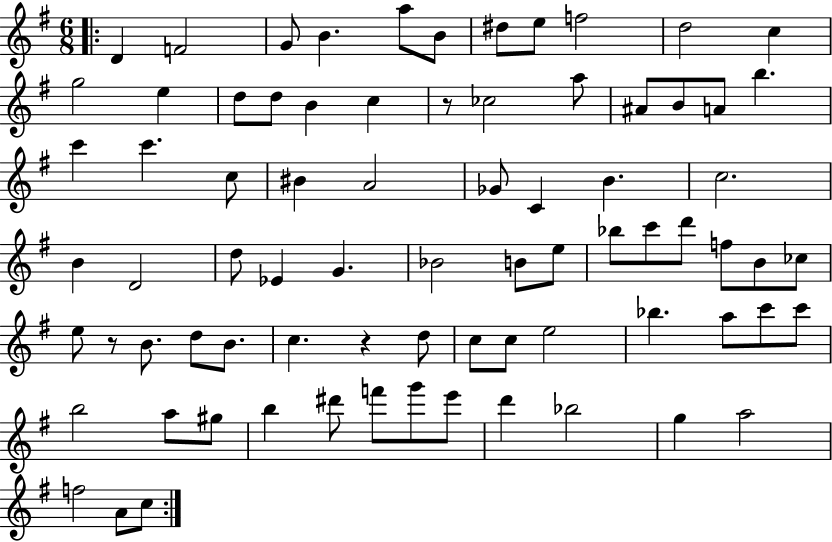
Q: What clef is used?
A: treble